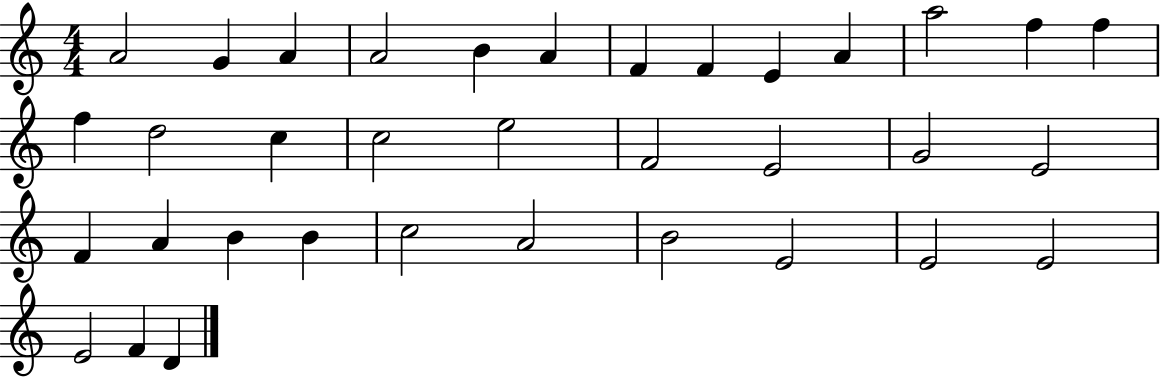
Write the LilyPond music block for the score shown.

{
  \clef treble
  \numericTimeSignature
  \time 4/4
  \key c \major
  a'2 g'4 a'4 | a'2 b'4 a'4 | f'4 f'4 e'4 a'4 | a''2 f''4 f''4 | \break f''4 d''2 c''4 | c''2 e''2 | f'2 e'2 | g'2 e'2 | \break f'4 a'4 b'4 b'4 | c''2 a'2 | b'2 e'2 | e'2 e'2 | \break e'2 f'4 d'4 | \bar "|."
}